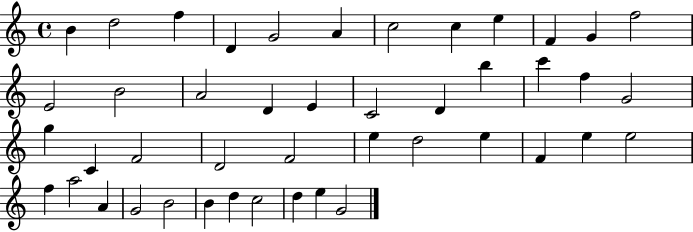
{
  \clef treble
  \time 4/4
  \defaultTimeSignature
  \key c \major
  b'4 d''2 f''4 | d'4 g'2 a'4 | c''2 c''4 e''4 | f'4 g'4 f''2 | \break e'2 b'2 | a'2 d'4 e'4 | c'2 d'4 b''4 | c'''4 f''4 g'2 | \break g''4 c'4 f'2 | d'2 f'2 | e''4 d''2 e''4 | f'4 e''4 e''2 | \break f''4 a''2 a'4 | g'2 b'2 | b'4 d''4 c''2 | d''4 e''4 g'2 | \break \bar "|."
}